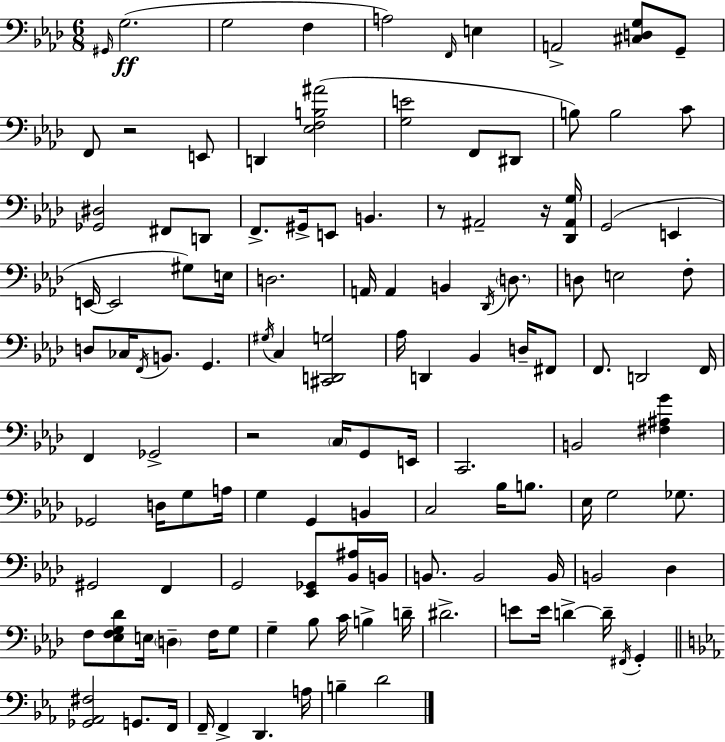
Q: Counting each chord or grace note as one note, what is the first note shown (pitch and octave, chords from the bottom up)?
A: G#2